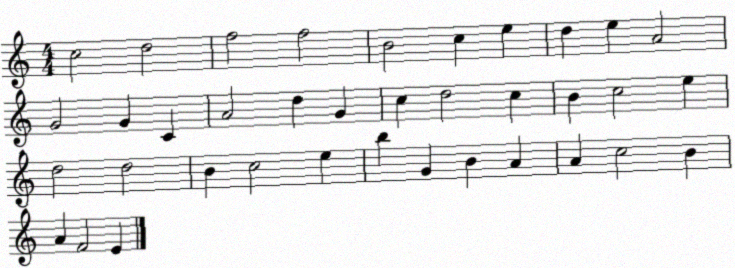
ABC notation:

X:1
T:
M:4/4
L:1/8
K:C
c4 d4 | f4 f4 | B4 c2 e2 | d2 e2 A4 |
G4 G2 C2 | A4 d2 G2 | c2 d4 c2 | B2 c4 e2 |
d4 d4 | B2 c4 e2 | b2 G2 B2 A2 | A2 c4 B2 |
A2 F4 E2 |]